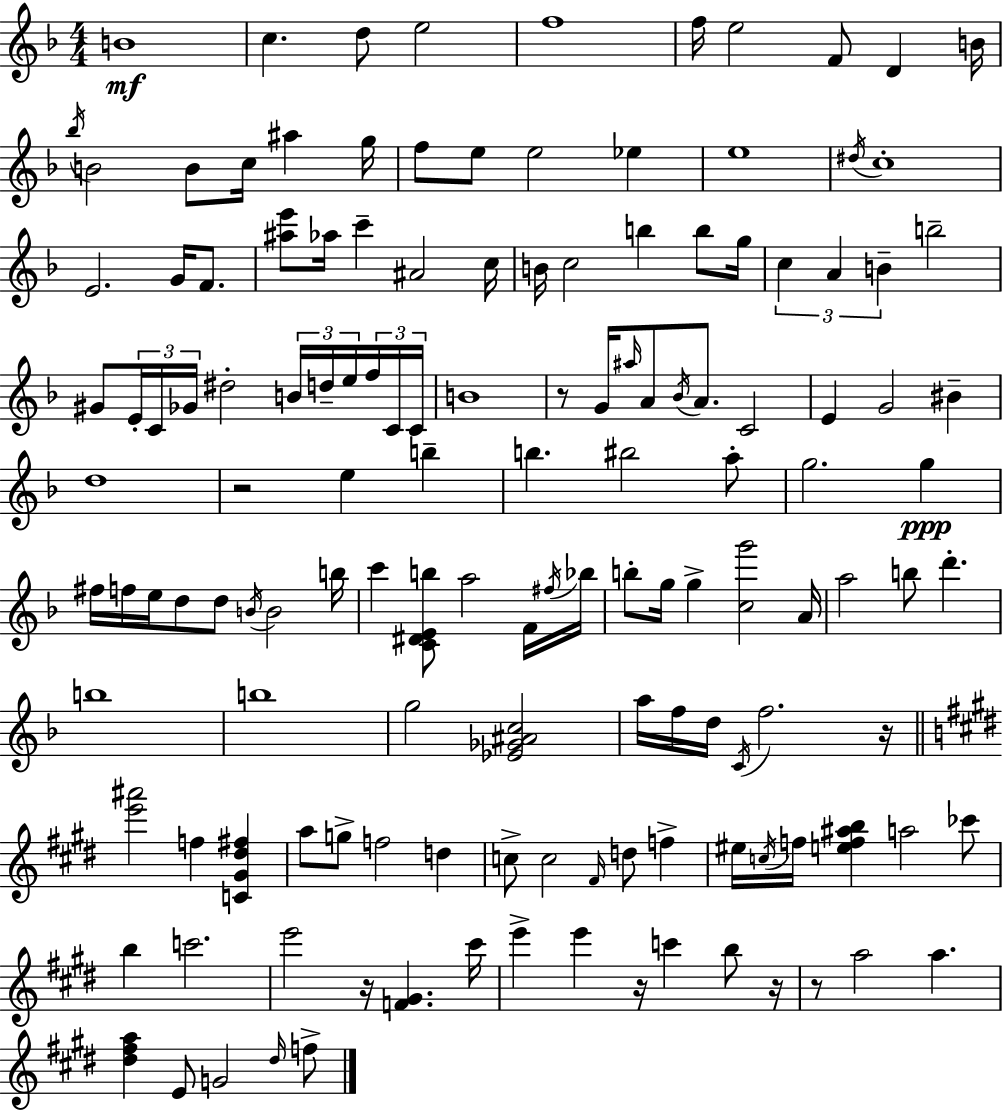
B4/w C5/q. D5/e E5/h F5/w F5/s E5/h F4/e D4/q B4/s {Bb5/s} B4/h B4/e C5/s A#5/q G5/s F5/e E5/e E5/h Eb5/q E5/w {D#5/s} C5/w E4/h. G4/s F4/e. [A#5,E6]/e Ab5/s C6/q A#4/h C5/s B4/s C5/h B5/q B5/e G5/s 3(C5/q A4/q B4/q) B5/h G#4/e 3(E4/s C4/s Gb4/s) D#5/h 3(B4/s D5/s E5/s) 3(F5/s C4/s C4/s) B4/w R/e G4/s {A#5/s} A4/e {Bb4/s} A4/e. C4/h E4/q G4/h B#4/q D5/w R/h E5/q B5/q B5/q. B#5/h A5/e G5/h. G5/q F#5/s F5/s E5/s D5/e D5/e {B4/s} B4/h B5/s C6/q [C4,D#4,E4,B5]/e A5/h F4/s {F#5/s} Bb5/s B5/e G5/s G5/q [C5,G6]/h A4/s A5/h B5/e D6/q. B5/w B5/w G5/h [Eb4,Gb4,A#4,C5]/h A5/s F5/s D5/s {C4/s} F5/h. R/s [E6,A#6]/h F5/q [C4,G#4,D#5,F#5]/q A5/e G5/e F5/h D5/q C5/e C5/h {F#4/s} D5/e F5/q E#5/s {C5/s} F5/s [E5,F5,A#5,B5]/q A5/h Cb6/e B5/q C6/h. E6/h R/s [F4,G#4]/q. C#6/s E6/q E6/q R/s C6/q B5/e R/s R/e A5/h A5/q. [D#5,F#5,A5]/q E4/e G4/h {D#5/s} F5/e